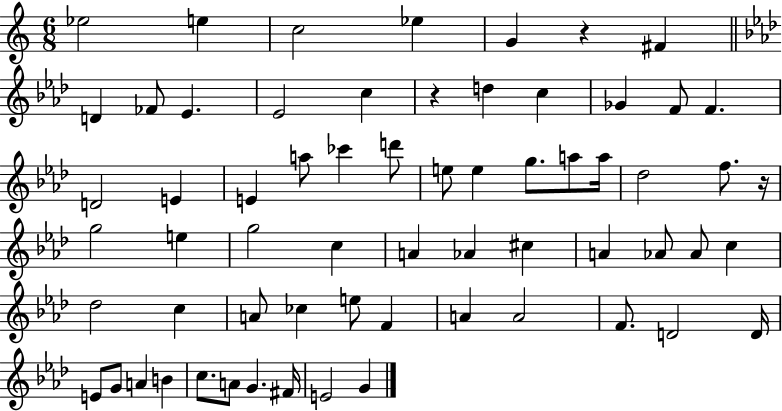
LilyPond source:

{
  \clef treble
  \numericTimeSignature
  \time 6/8
  \key c \major
  ees''2 e''4 | c''2 ees''4 | g'4 r4 fis'4 | \bar "||" \break \key aes \major d'4 fes'8 ees'4. | ees'2 c''4 | r4 d''4 c''4 | ges'4 f'8 f'4. | \break d'2 e'4 | e'4 a''8 ces'''4 d'''8 | e''8 e''4 g''8. a''8 a''16 | des''2 f''8. r16 | \break g''2 e''4 | g''2 c''4 | a'4 aes'4 cis''4 | a'4 aes'8 aes'8 c''4 | \break des''2 c''4 | a'8 ces''4 e''8 f'4 | a'4 a'2 | f'8. d'2 d'16 | \break e'8 g'8 a'4 b'4 | c''8. a'8 g'4. fis'16 | e'2 g'4 | \bar "|."
}